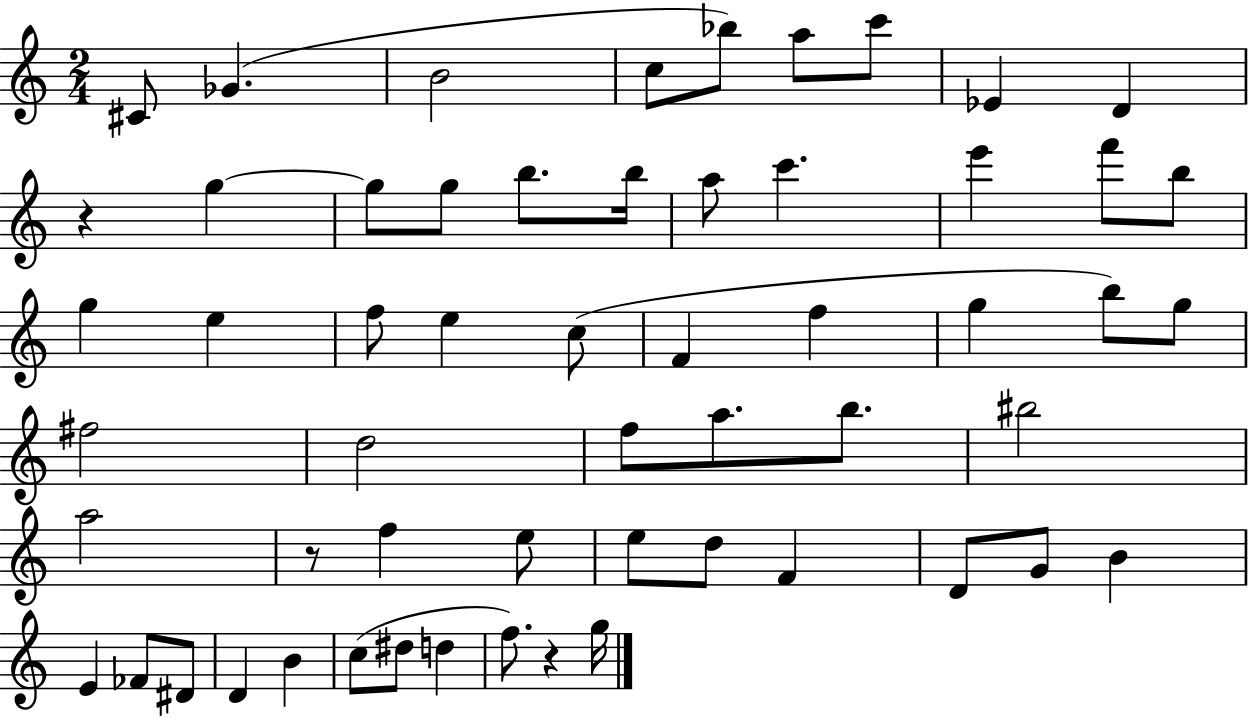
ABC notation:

X:1
T:
M:2/4
L:1/8
K:C
^C (_G3 | B4 | c _b) a c' | _E2 D2 |
z2 g2- | g g b3/2 b/2 | a c'3 | e'2 f' b |
g2 e2 | f e2 (c | F2 f2 | g2 b) g |
^f4 | d4 | f a3/2 b3/2 | ^b4 |
a4 | z f2 e | e d F2 | D G B2 |
E2 _F ^D | D2 B2 | (c ^d =d2 | f3/2) z2 g/2 |]